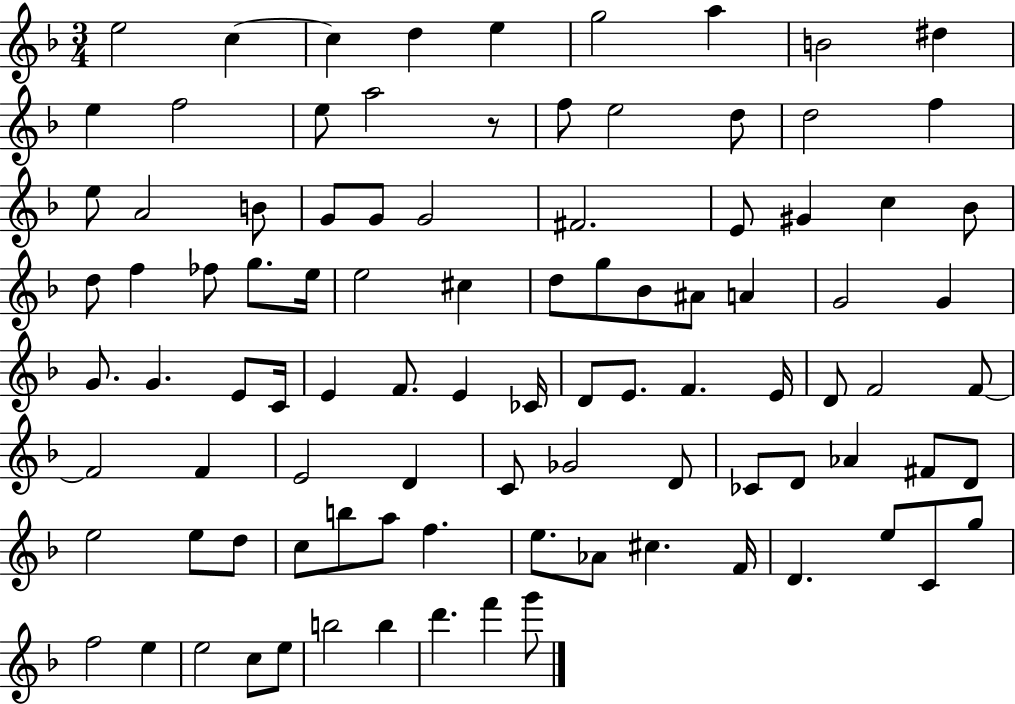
{
  \clef treble
  \numericTimeSignature
  \time 3/4
  \key f \major
  e''2 c''4~ | c''4 d''4 e''4 | g''2 a''4 | b'2 dis''4 | \break e''4 f''2 | e''8 a''2 r8 | f''8 e''2 d''8 | d''2 f''4 | \break e''8 a'2 b'8 | g'8 g'8 g'2 | fis'2. | e'8 gis'4 c''4 bes'8 | \break d''8 f''4 fes''8 g''8. e''16 | e''2 cis''4 | d''8 g''8 bes'8 ais'8 a'4 | g'2 g'4 | \break g'8. g'4. e'8 c'16 | e'4 f'8. e'4 ces'16 | d'8 e'8. f'4. e'16 | d'8 f'2 f'8~ | \break f'2 f'4 | e'2 d'4 | c'8 ges'2 d'8 | ces'8 d'8 aes'4 fis'8 d'8 | \break e''2 e''8 d''8 | c''8 b''8 a''8 f''4. | e''8. aes'8 cis''4. f'16 | d'4. e''8 c'8 g''8 | \break f''2 e''4 | e''2 c''8 e''8 | b''2 b''4 | d'''4. f'''4 g'''8 | \break \bar "|."
}